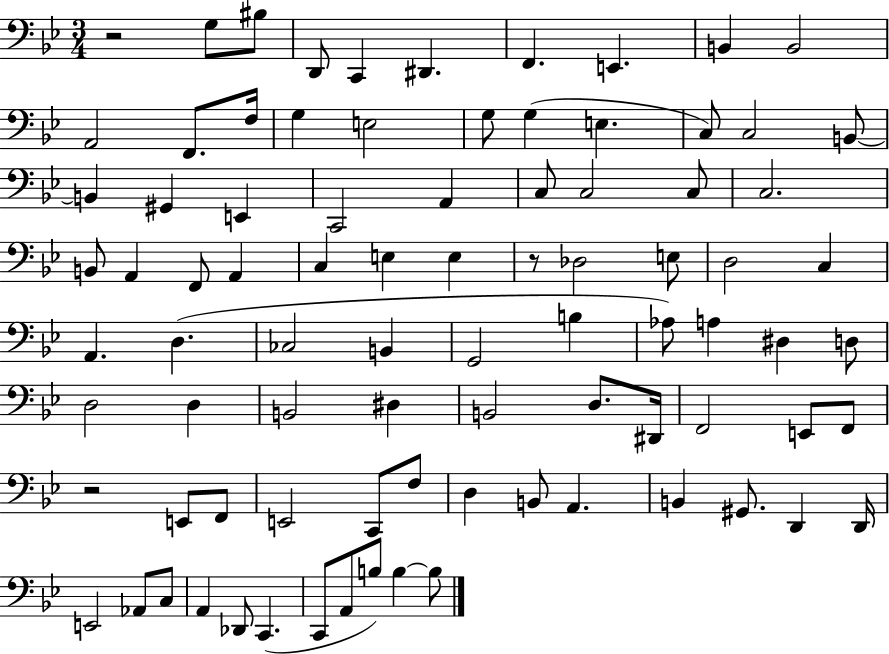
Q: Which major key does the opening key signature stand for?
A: Bb major